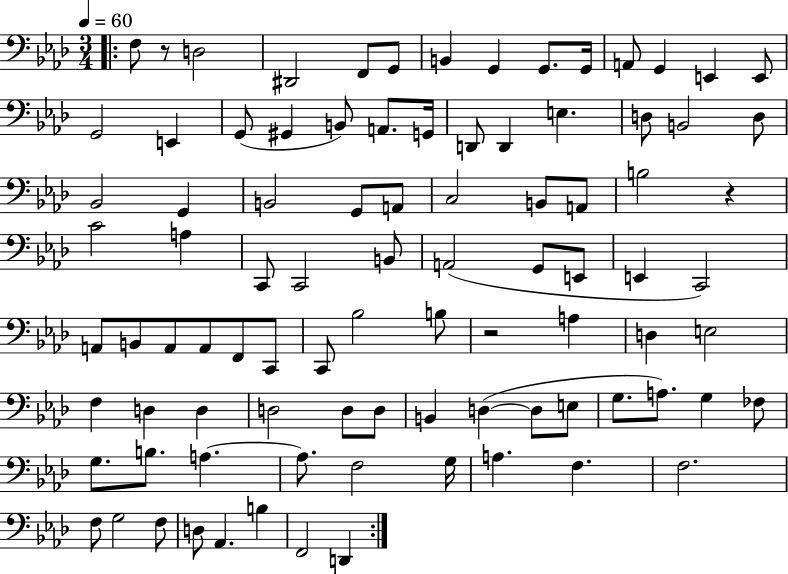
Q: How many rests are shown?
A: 3